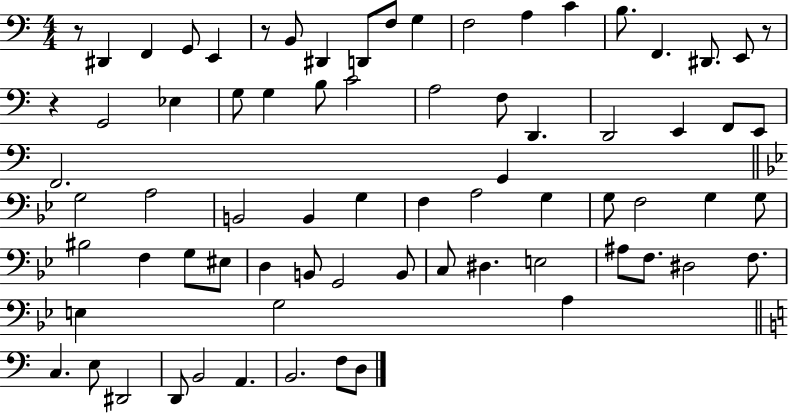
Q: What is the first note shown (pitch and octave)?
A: D#2